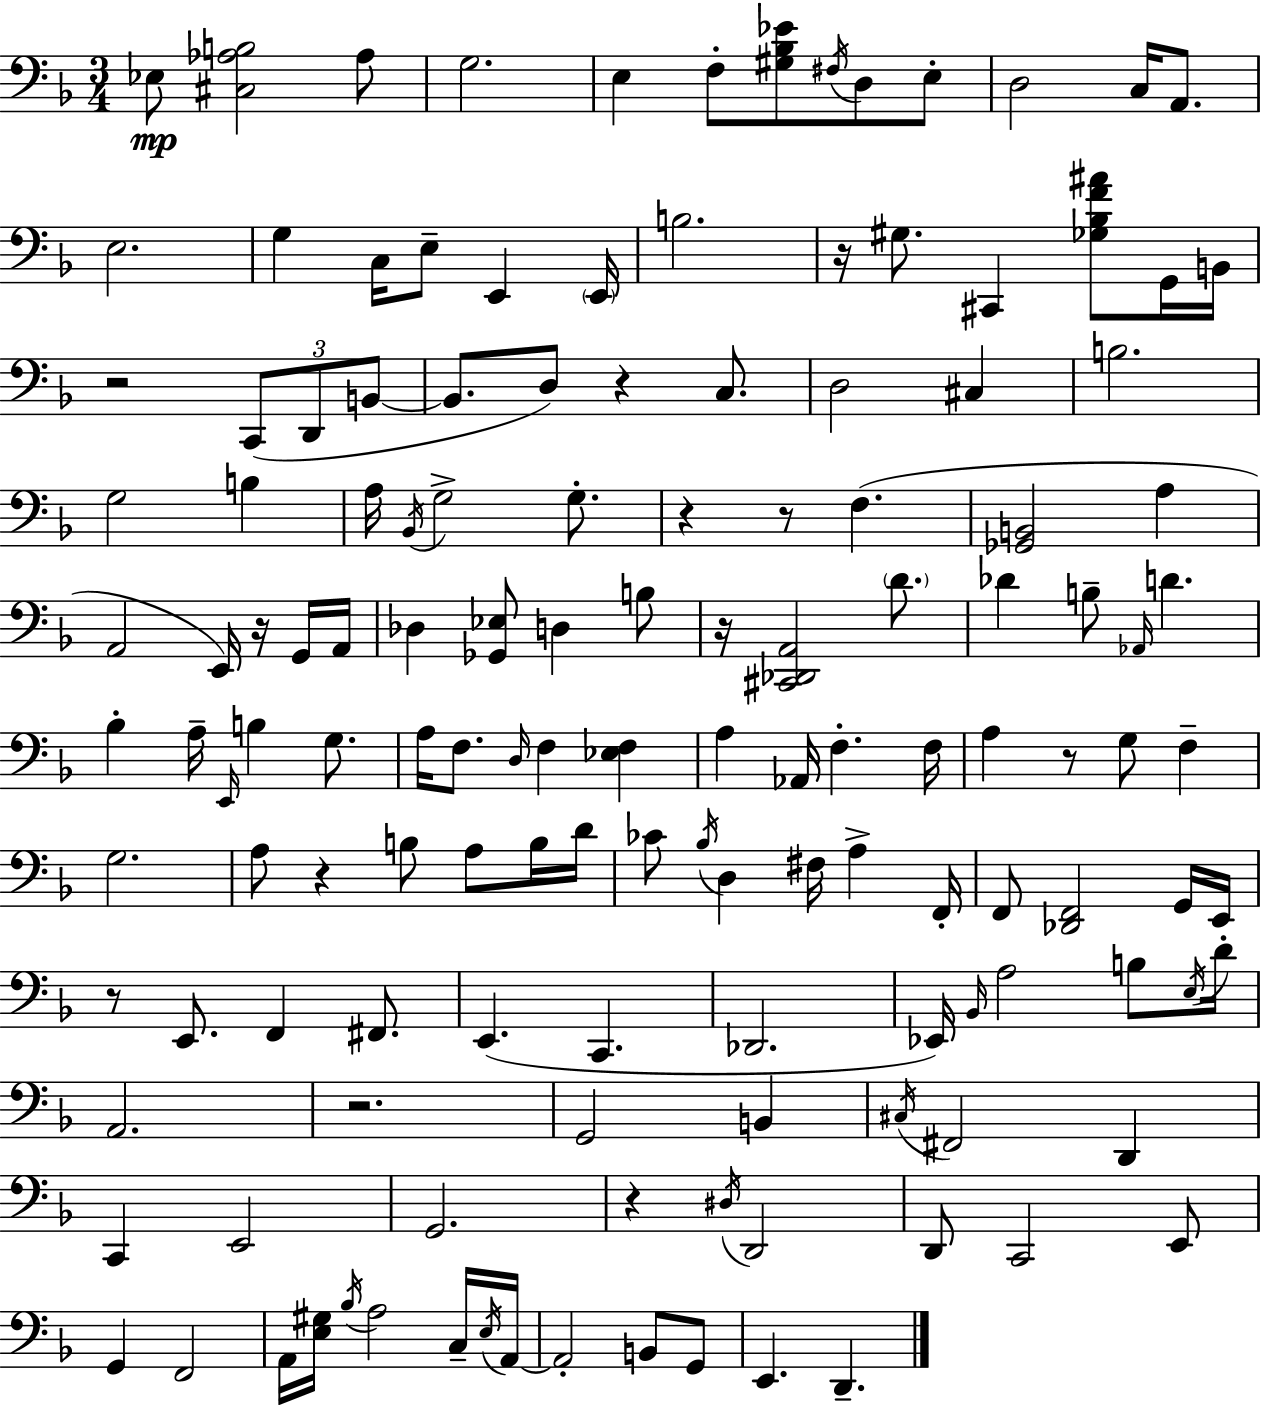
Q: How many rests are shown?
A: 12